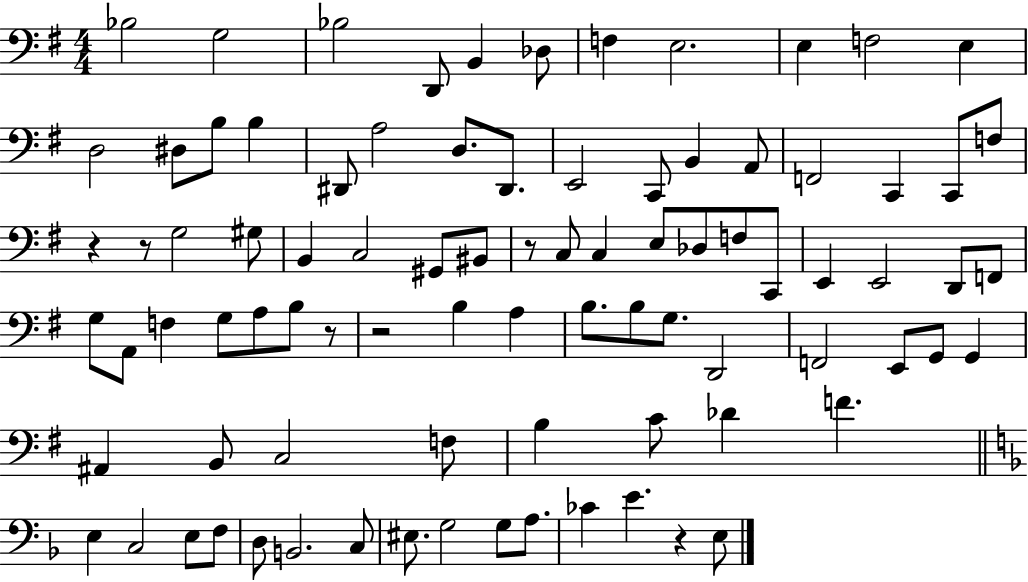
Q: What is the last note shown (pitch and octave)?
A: E3